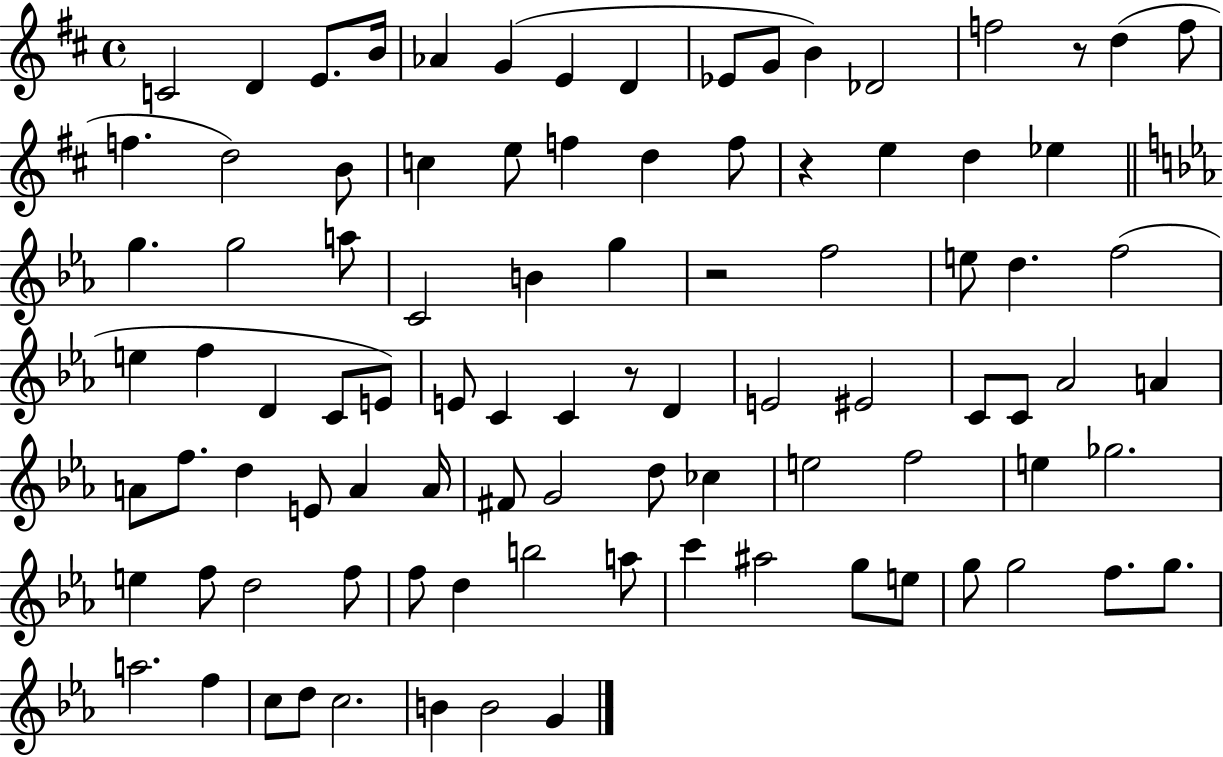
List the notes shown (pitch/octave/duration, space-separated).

C4/h D4/q E4/e. B4/s Ab4/q G4/q E4/q D4/q Eb4/e G4/e B4/q Db4/h F5/h R/e D5/q F5/e F5/q. D5/h B4/e C5/q E5/e F5/q D5/q F5/e R/q E5/q D5/q Eb5/q G5/q. G5/h A5/e C4/h B4/q G5/q R/h F5/h E5/e D5/q. F5/h E5/q F5/q D4/q C4/e E4/e E4/e C4/q C4/q R/e D4/q E4/h E#4/h C4/e C4/e Ab4/h A4/q A4/e F5/e. D5/q E4/e A4/q A4/s F#4/e G4/h D5/e Cb5/q E5/h F5/h E5/q Gb5/h. E5/q F5/e D5/h F5/e F5/e D5/q B5/h A5/e C6/q A#5/h G5/e E5/e G5/e G5/h F5/e. G5/e. A5/h. F5/q C5/e D5/e C5/h. B4/q B4/h G4/q